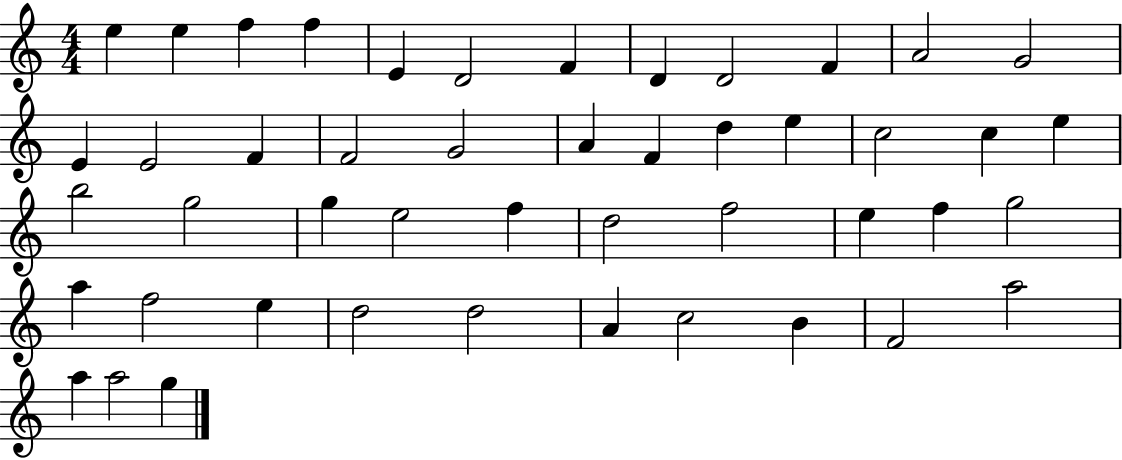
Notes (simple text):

E5/q E5/q F5/q F5/q E4/q D4/h F4/q D4/q D4/h F4/q A4/h G4/h E4/q E4/h F4/q F4/h G4/h A4/q F4/q D5/q E5/q C5/h C5/q E5/q B5/h G5/h G5/q E5/h F5/q D5/h F5/h E5/q F5/q G5/h A5/q F5/h E5/q D5/h D5/h A4/q C5/h B4/q F4/h A5/h A5/q A5/h G5/q